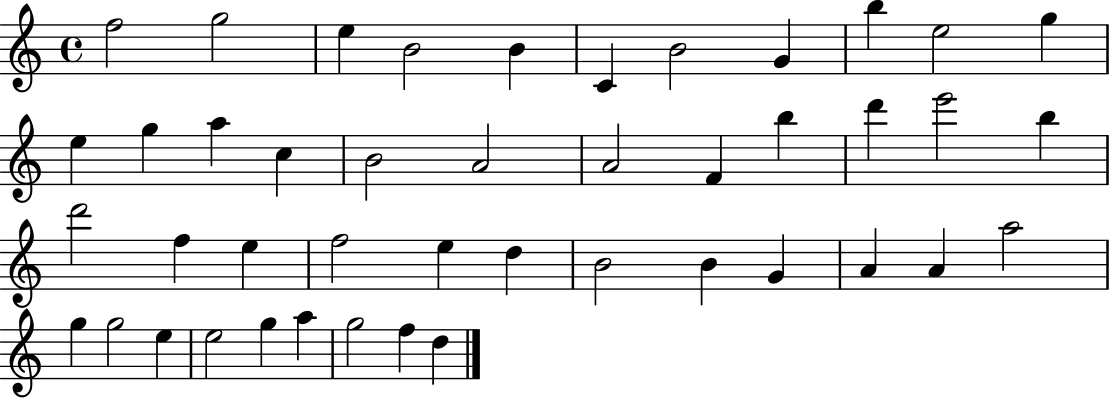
{
  \clef treble
  \time 4/4
  \defaultTimeSignature
  \key c \major
  f''2 g''2 | e''4 b'2 b'4 | c'4 b'2 g'4 | b''4 e''2 g''4 | \break e''4 g''4 a''4 c''4 | b'2 a'2 | a'2 f'4 b''4 | d'''4 e'''2 b''4 | \break d'''2 f''4 e''4 | f''2 e''4 d''4 | b'2 b'4 g'4 | a'4 a'4 a''2 | \break g''4 g''2 e''4 | e''2 g''4 a''4 | g''2 f''4 d''4 | \bar "|."
}